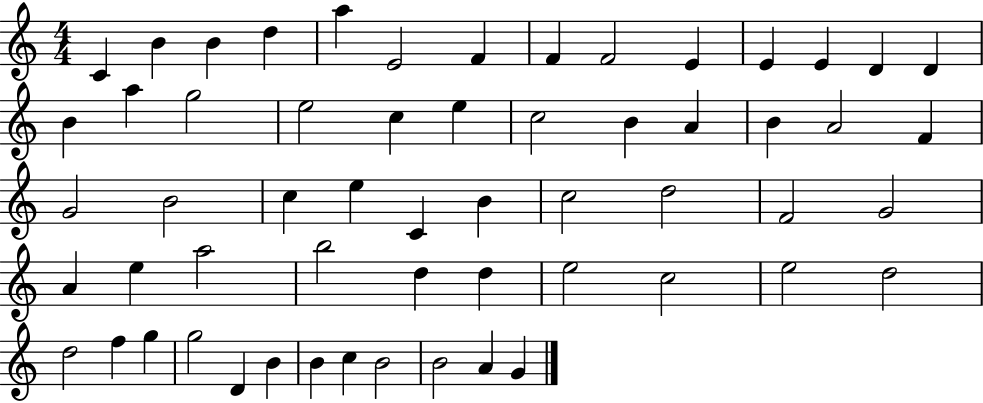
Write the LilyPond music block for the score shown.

{
  \clef treble
  \numericTimeSignature
  \time 4/4
  \key c \major
  c'4 b'4 b'4 d''4 | a''4 e'2 f'4 | f'4 f'2 e'4 | e'4 e'4 d'4 d'4 | \break b'4 a''4 g''2 | e''2 c''4 e''4 | c''2 b'4 a'4 | b'4 a'2 f'4 | \break g'2 b'2 | c''4 e''4 c'4 b'4 | c''2 d''2 | f'2 g'2 | \break a'4 e''4 a''2 | b''2 d''4 d''4 | e''2 c''2 | e''2 d''2 | \break d''2 f''4 g''4 | g''2 d'4 b'4 | b'4 c''4 b'2 | b'2 a'4 g'4 | \break \bar "|."
}